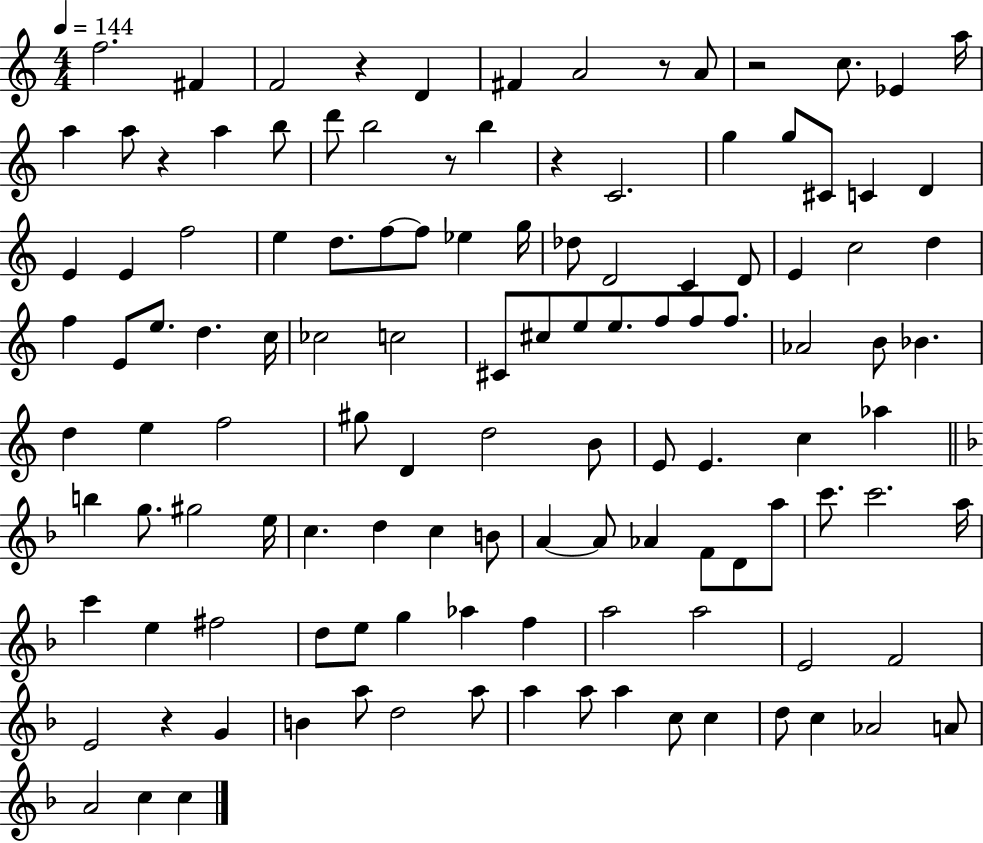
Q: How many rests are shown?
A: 7